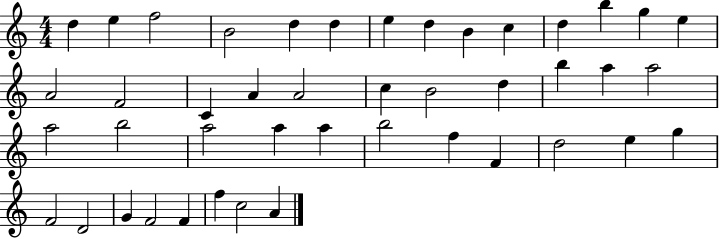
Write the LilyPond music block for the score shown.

{
  \clef treble
  \numericTimeSignature
  \time 4/4
  \key c \major
  d''4 e''4 f''2 | b'2 d''4 d''4 | e''4 d''4 b'4 c''4 | d''4 b''4 g''4 e''4 | \break a'2 f'2 | c'4 a'4 a'2 | c''4 b'2 d''4 | b''4 a''4 a''2 | \break a''2 b''2 | a''2 a''4 a''4 | b''2 f''4 f'4 | d''2 e''4 g''4 | \break f'2 d'2 | g'4 f'2 f'4 | f''4 c''2 a'4 | \bar "|."
}